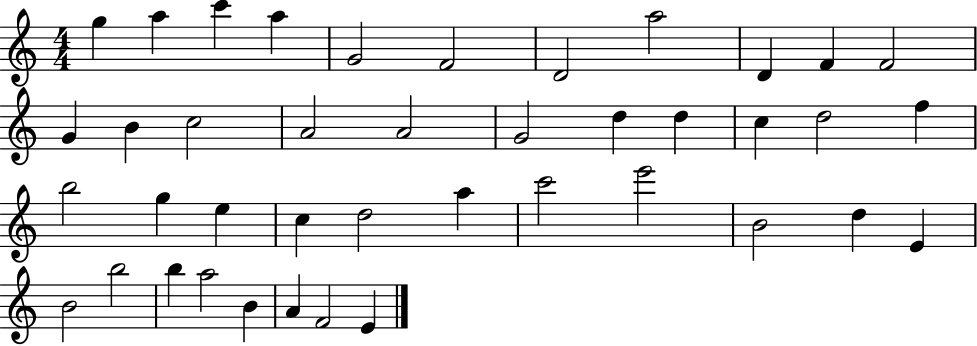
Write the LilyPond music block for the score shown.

{
  \clef treble
  \numericTimeSignature
  \time 4/4
  \key c \major
  g''4 a''4 c'''4 a''4 | g'2 f'2 | d'2 a''2 | d'4 f'4 f'2 | \break g'4 b'4 c''2 | a'2 a'2 | g'2 d''4 d''4 | c''4 d''2 f''4 | \break b''2 g''4 e''4 | c''4 d''2 a''4 | c'''2 e'''2 | b'2 d''4 e'4 | \break b'2 b''2 | b''4 a''2 b'4 | a'4 f'2 e'4 | \bar "|."
}